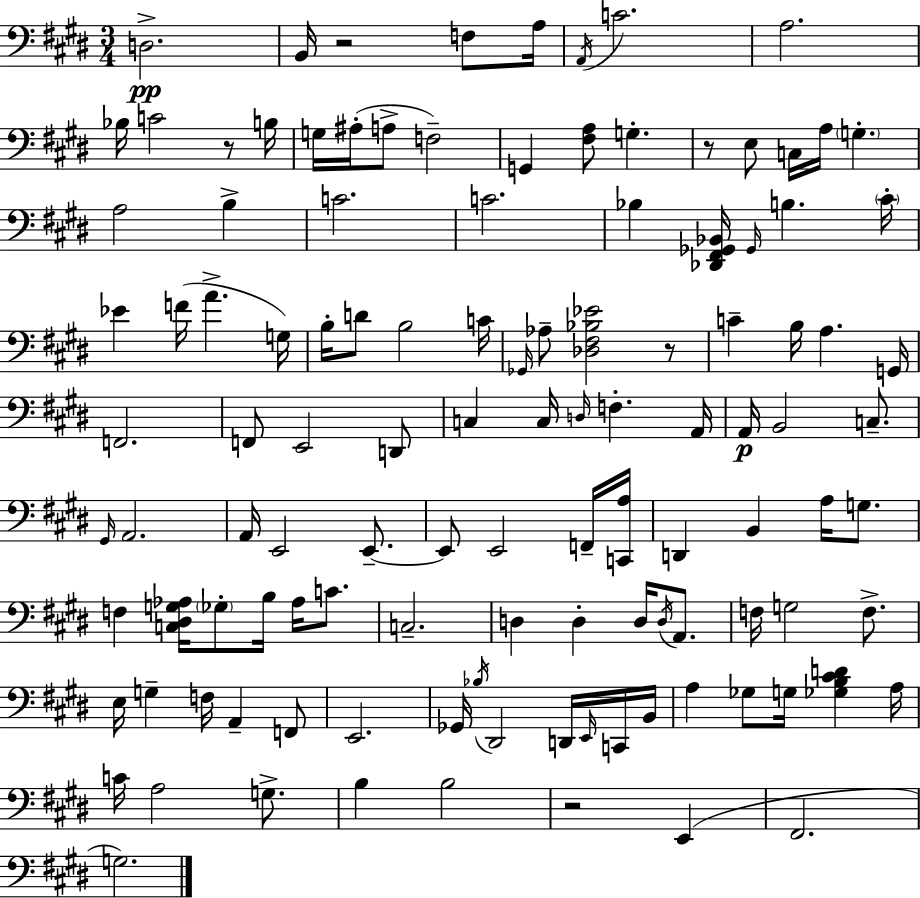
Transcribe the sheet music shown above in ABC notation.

X:1
T:
M:3/4
L:1/8
K:E clef=bass
!pp!!accent!=D,6 | B,,/2 z4 =F, A,/2 | {/A,,/2} =C6 | A,6 |
_B,/2 =C4 z =B,/2 | =G,/2 (.^A,/2 !accent!=A, !tenuto!=F,4) | =G,,2 [F,A,] .=G,3 | z E, =C,/2 A,/2 .=G,3 |
A,4 !accent!B,2 | =C6 | =C6 | _B,2 [_D,,F,,_G,,_B,,]/2 {_G,,/2} =B,3 .C/2 |
_E2 (=F/2 !accent!A3 =G,/2) | .B,/2 =D B,4 =C/2 | {_G,,/2} !tenuto!_A, [_D,F,_B,_E]4 z | !tenuto!=C2 B,/2 A,3 =G,,/2 |
=F,,6 | =F,, E,,4 =D,, | =C,2 =C,/2 {=D,/2} .=F,3 A,,/2 | !p!A,,/2 B,,4 !tenuto!=C,3/2 |
{G,,/2} A,,6 | A,,/2 E,,4 !tenuto!E,,3/2- | E,, E,,4 !tenuto!=F,,/2 [=C,,A,]/2 | =D,,2 B,,2 A,/2 =G,3/2 |
=F,2 [=C,D,=G,_A,]/2 ._G, B,/2 _A,/2 =C3/2 | !tenuto!=C,6 | =D,2 .=D,2 =D,/2 {/=D,/2} A,,3/2 | =F,/2 =G,4 !accent!=F,3/2 |
E,/2 !tenuto!=G,2 =F,/2 !tenuto!A,,2 =F,, | E,,6 | _G,,/2 {/_B,/2} D,,4 =D,,/2 {E,,/2} =C,,/2 =B,,/2 | A,2 _G, =G,/2 [_G,B,C=D]2 A,/2 |
=C/2 A,4 !accent!=G,3/2 | B,2 B,4 | z4 (E,,2 | F,,6 |
=G,6) |]